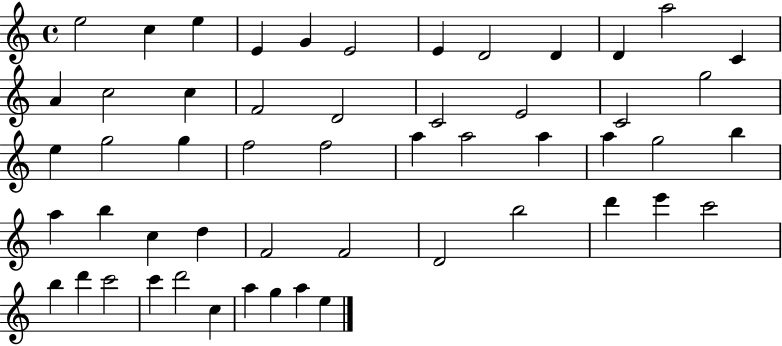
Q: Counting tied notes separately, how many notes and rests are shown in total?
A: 53